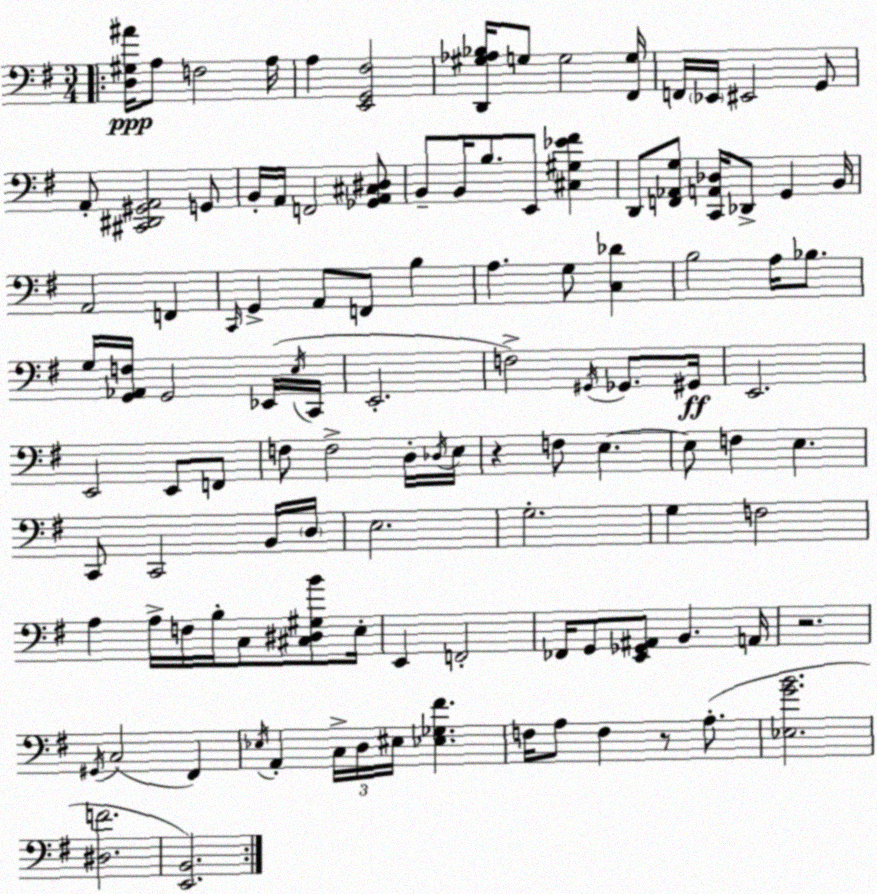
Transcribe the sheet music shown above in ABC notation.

X:1
T:
M:3/4
L:1/8
K:G clef=bass
|: !ppp![D,^G,^A]/2 =A, =F,4 =A,/2 | A,2 [E,,G,,F,]4 | [D,,^G,_A,_B,]/2 =G, =G,4 [F,,=G,]/2 | =F,,/2 _E,,/2 ^E,,4 G,, |
.A,, [^C,,^D,,^G,,A,,]4 =G,, | .B,,/2 A,,/2 =F,,4 [_G,,A,,^C,^D,] | !tenuto!B,, B,,/2 B,3/2 E,, [^C,^G,_EF]2 | D,, [=F,,_A,,G,] [C,,=A,,_D,]/2 !accent!_D,, G,,2 B,,/2 |
A,,4 =F,,2 | {C,,/2} !accent!G,,2 A,, =F,, B,2 | A,3 G, [C,_D]2 | B,4 A,/2 _B,3/2 |
G,/2 [G,,_A,,=F,]/2 G,,4 (_E,,/2 {/=E,/2} C,,/2 | .E,,6 | !accent!=F,4) {/^G,,/2} _G,,3/2 !ff!^G,,/2 | E,,6 |
E,,4 E,, =F,, | =F, !accent!=F,4 .D,/2 {/_D,/2} E,/2 | z2 =F, E,3- | E, =F,2 E,3 |
C,, C,,4 B,,/2 D,/2 | E,6 | .G,6 | G,2 =F,4 |
A,2 !accent!A,/2 =F,/2 .B,/2 C, [^C,^D,^G,B] .E,/2 | E,,2 .=F,,4 | _F,,/2 G,, [E,,_G,,^A,,] B,,3 =A,,/2 | z6 |
{/^G,,/2} (C,4 F,,2) | {/_E,/2} .A,,2 (3!accent!C,/2 D,/2 ^E,/2 [_E,_G,F]3 | =F,/2 A, =F,2 z (.A,3/2 | [_E,GB]6 |
[^D,=F]6 | [E,,B,,]6) :|